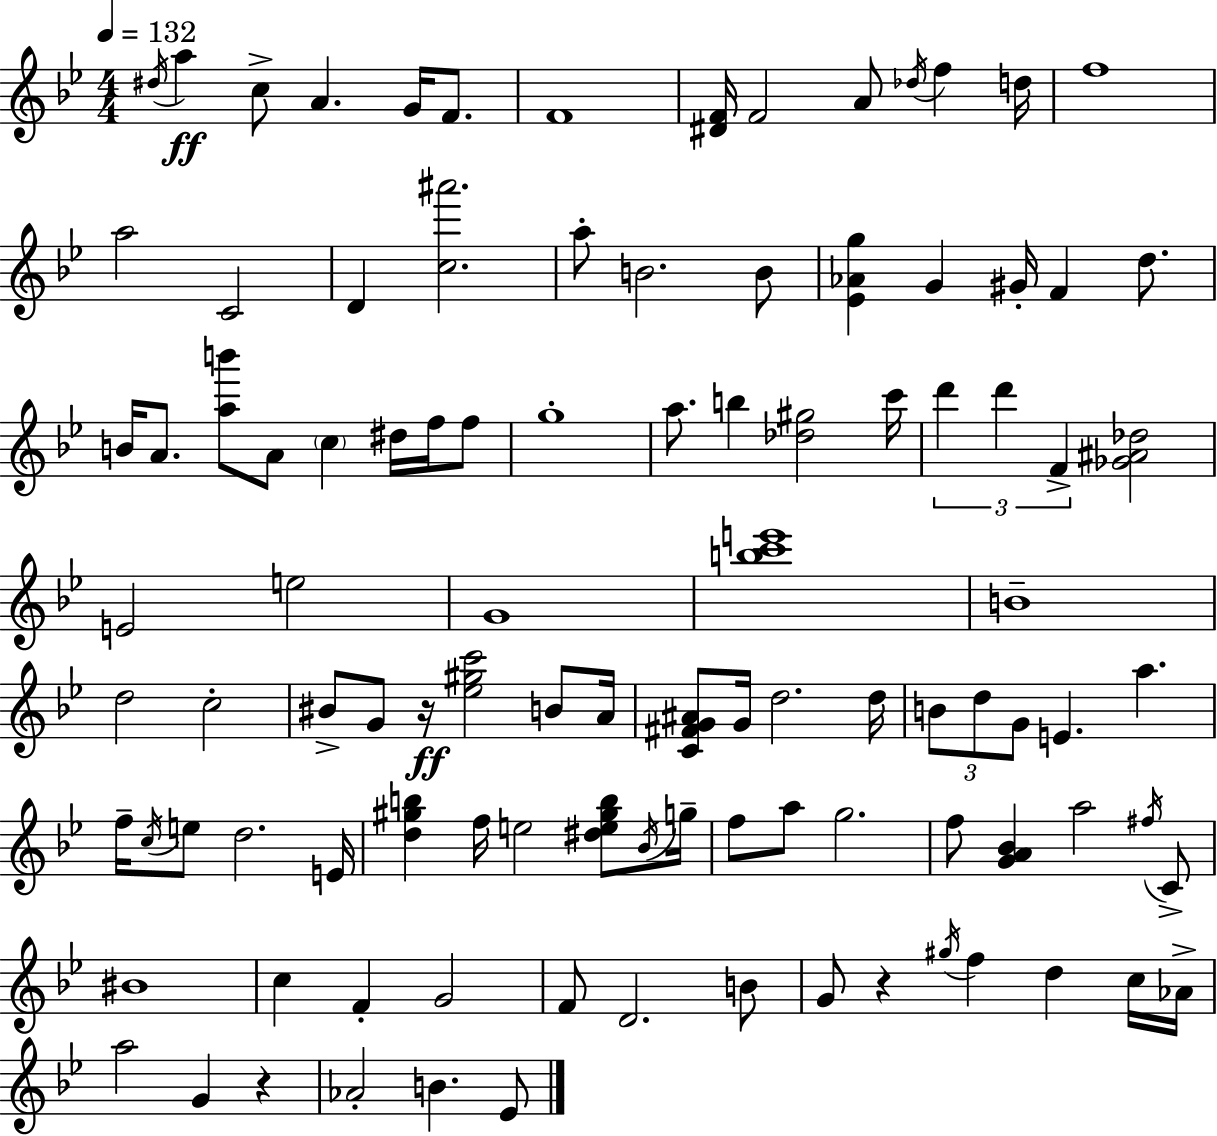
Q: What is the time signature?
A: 4/4